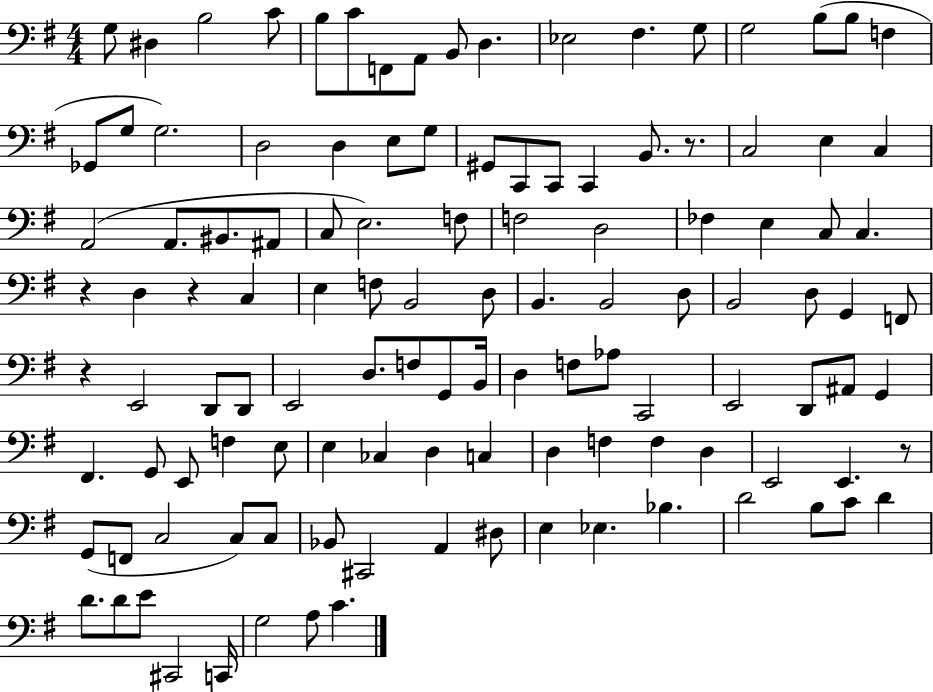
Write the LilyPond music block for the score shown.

{
  \clef bass
  \numericTimeSignature
  \time 4/4
  \key g \major
  g8 dis4 b2 c'8 | b8 c'8 f,8 a,8 b,8 d4. | ees2 fis4. g8 | g2 b8( b8 f4 | \break ges,8 g8 g2.) | d2 d4 e8 g8 | gis,8 c,8 c,8 c,4 b,8. r8. | c2 e4 c4 | \break a,2( a,8. bis,8. ais,8 | c8 e2.) f8 | f2 d2 | fes4 e4 c8 c4. | \break r4 d4 r4 c4 | e4 f8 b,2 d8 | b,4. b,2 d8 | b,2 d8 g,4 f,8 | \break r4 e,2 d,8 d,8 | e,2 d8. f8 g,8 b,16 | d4 f8 aes8 c,2 | e,2 d,8 ais,8 g,4 | \break fis,4. g,8 e,8 f4 e8 | e4 ces4 d4 c4 | d4 f4 f4 d4 | e,2 e,4. r8 | \break g,8( f,8 c2 c8) c8 | bes,8 cis,2 a,4 dis8 | e4 ees4. bes4. | d'2 b8 c'8 d'4 | \break d'8. d'8 e'8 cis,2 c,16 | g2 a8 c'4. | \bar "|."
}